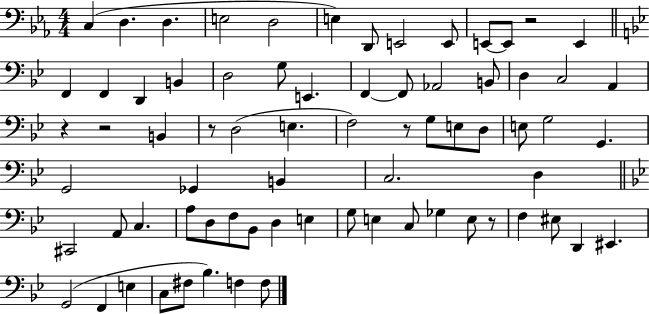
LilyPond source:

{
  \clef bass
  \numericTimeSignature
  \time 4/4
  \key ees \major
  c4( d4. d4. | e2 d2 | e4) d,8 e,2 e,8 | e,8~ e,8 r2 e,4 | \break \bar "||" \break \key bes \major f,4 f,4 d,4 b,4 | d2 g8 e,4. | f,4~ f,8 aes,2 b,8 | d4 c2 a,4 | \break r4 r2 b,4 | r8 d2( e4. | f2) r8 g8 e8 d8 | e8 g2 g,4. | \break g,2 ges,4 b,4 | c2. d4 | \bar "||" \break \key g \minor cis,2 a,8 c4. | a8 d8 f8 bes,8 d4 e4 | g8 e4 c8 ges4 e8 r8 | f4 eis8 d,4 eis,4. | \break g,2( f,4 e4 | c8 fis8 bes4.) f4 f8 | \bar "|."
}